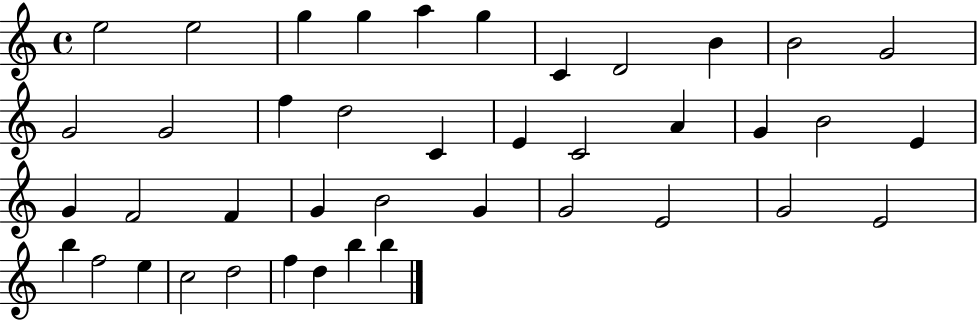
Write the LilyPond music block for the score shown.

{
  \clef treble
  \time 4/4
  \defaultTimeSignature
  \key c \major
  e''2 e''2 | g''4 g''4 a''4 g''4 | c'4 d'2 b'4 | b'2 g'2 | \break g'2 g'2 | f''4 d''2 c'4 | e'4 c'2 a'4 | g'4 b'2 e'4 | \break g'4 f'2 f'4 | g'4 b'2 g'4 | g'2 e'2 | g'2 e'2 | \break b''4 f''2 e''4 | c''2 d''2 | f''4 d''4 b''4 b''4 | \bar "|."
}